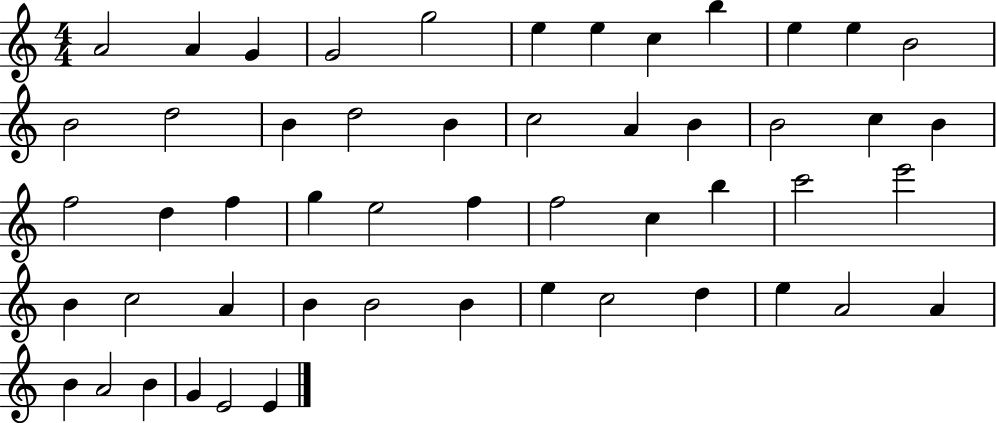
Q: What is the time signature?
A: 4/4